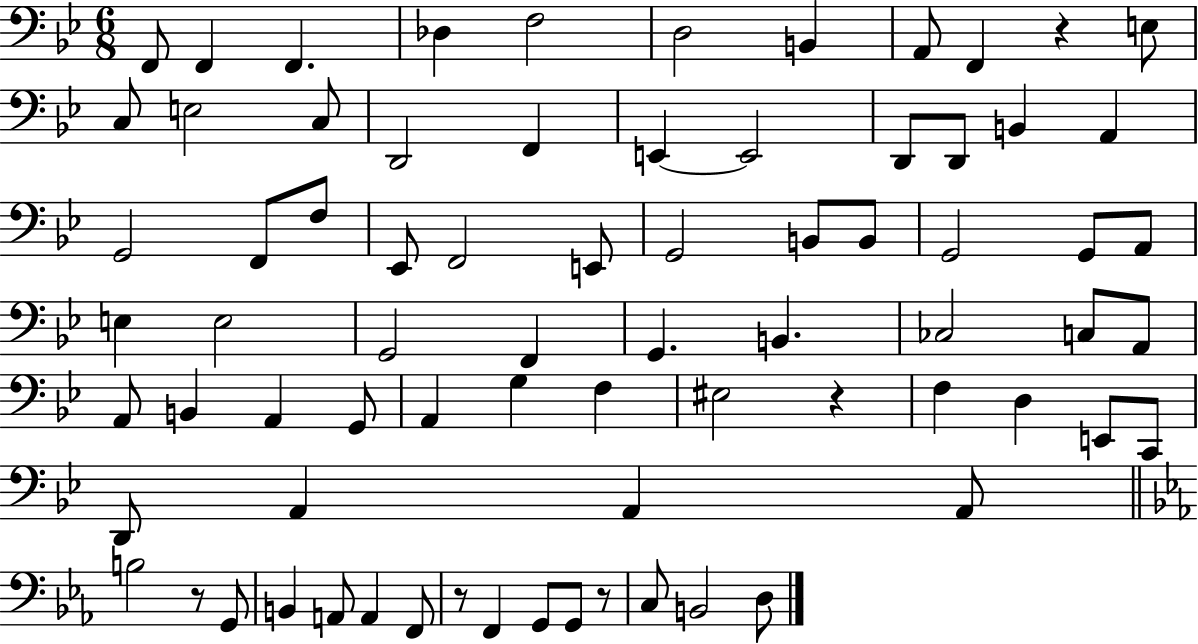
{
  \clef bass
  \numericTimeSignature
  \time 6/8
  \key bes \major
  f,8 f,4 f,4. | des4 f2 | d2 b,4 | a,8 f,4 r4 e8 | \break c8 e2 c8 | d,2 f,4 | e,4~ e,2 | d,8 d,8 b,4 a,4 | \break g,2 f,8 f8 | ees,8 f,2 e,8 | g,2 b,8 b,8 | g,2 g,8 a,8 | \break e4 e2 | g,2 f,4 | g,4. b,4. | ces2 c8 a,8 | \break a,8 b,4 a,4 g,8 | a,4 g4 f4 | eis2 r4 | f4 d4 e,8 c,8 | \break d,8 a,4 a,4 a,8 | \bar "||" \break \key ees \major b2 r8 g,8 | b,4 a,8 a,4 f,8 | r8 f,4 g,8 g,8 r8 | c8 b,2 d8 | \break \bar "|."
}